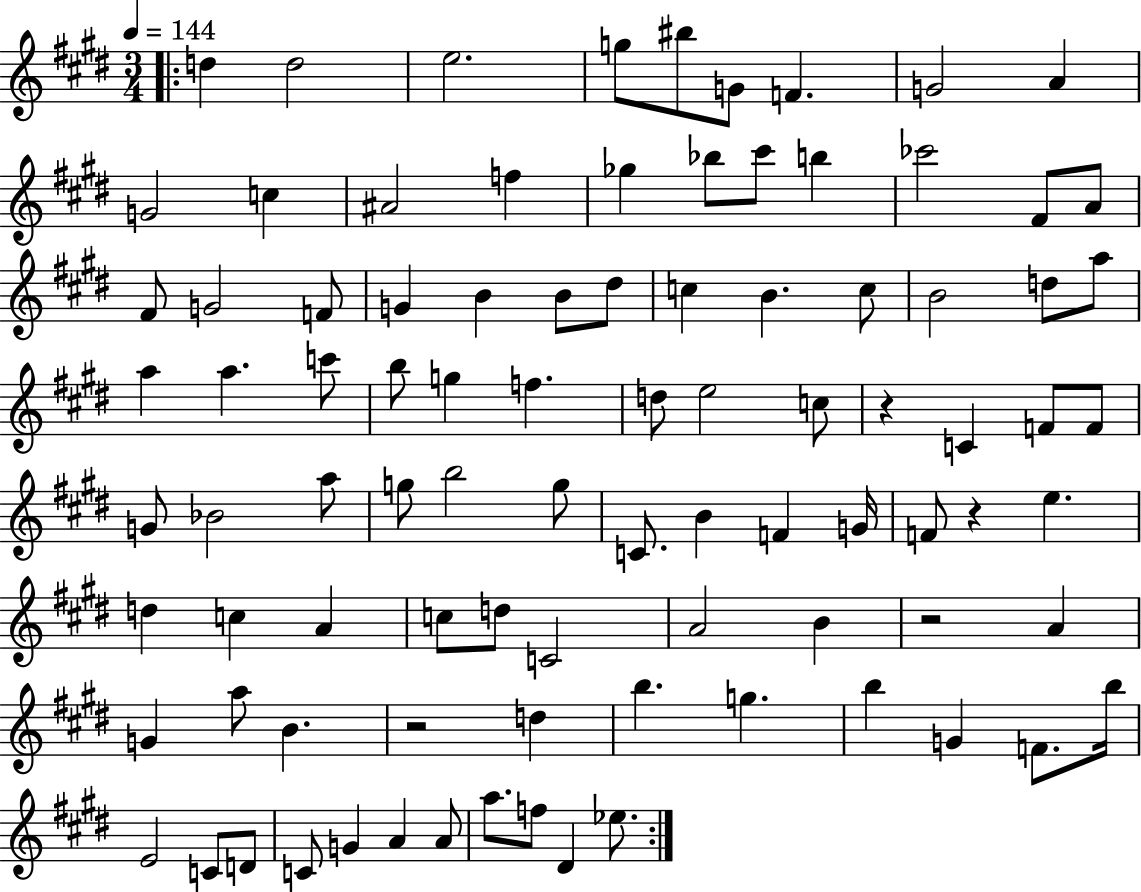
D5/q D5/h E5/h. G5/e B#5/e G4/e F4/q. G4/h A4/q G4/h C5/q A#4/h F5/q Gb5/q Bb5/e C#6/e B5/q Cb6/h F#4/e A4/e F#4/e G4/h F4/e G4/q B4/q B4/e D#5/e C5/q B4/q. C5/e B4/h D5/e A5/e A5/q A5/q. C6/e B5/e G5/q F5/q. D5/e E5/h C5/e R/q C4/q F4/e F4/e G4/e Bb4/h A5/e G5/e B5/h G5/e C4/e. B4/q F4/q G4/s F4/e R/q E5/q. D5/q C5/q A4/q C5/e D5/e C4/h A4/h B4/q R/h A4/q G4/q A5/e B4/q. R/h D5/q B5/q. G5/q. B5/q G4/q F4/e. B5/s E4/h C4/e D4/e C4/e G4/q A4/q A4/e A5/e. F5/e D#4/q Eb5/e.